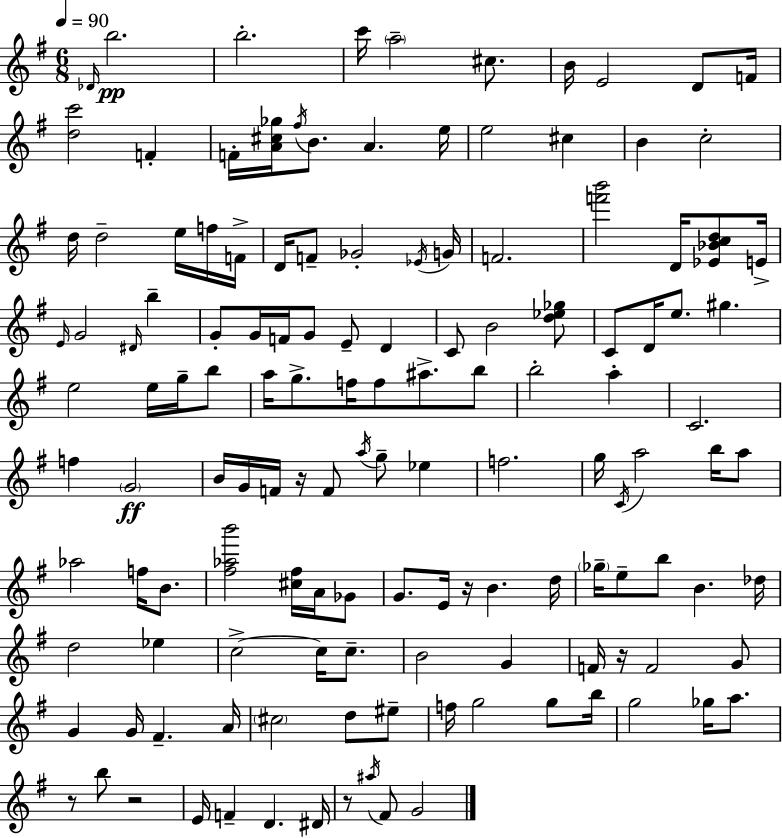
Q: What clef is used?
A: treble